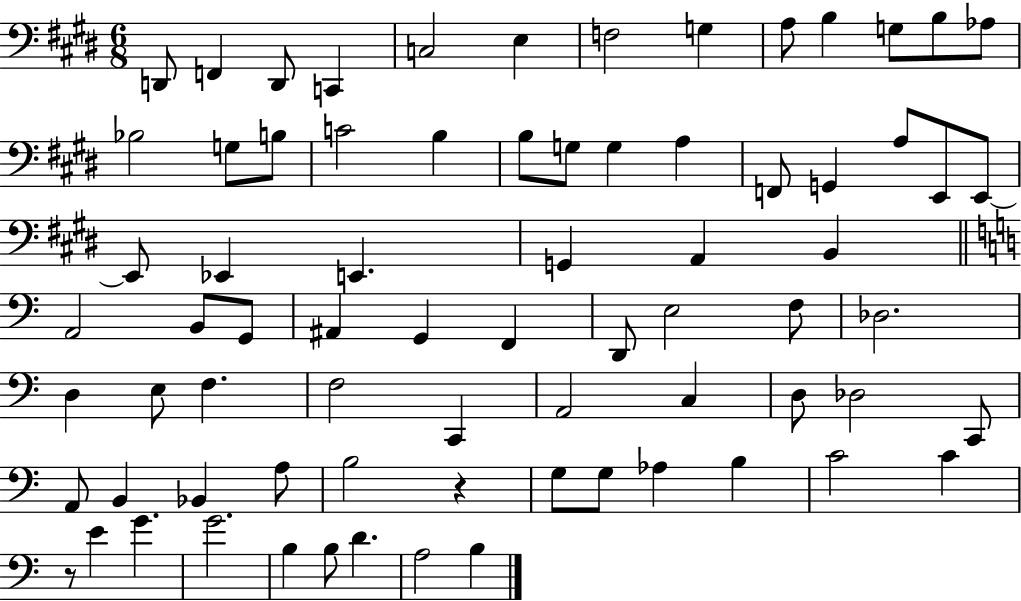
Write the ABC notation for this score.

X:1
T:
M:6/8
L:1/8
K:E clef=bass
=D,, =F,,2 =D,, =C,,2 | =C,4 E,2 | =F,4 =G,2 | A, B,2 =G, B, _A, |
_B,4 =G, =B, | =C4 B,2 | B, =G, =G,2 A,2 | =F,, =G,,2 A, E,, E,,- |
E,, _E,,2 =E,,3 | =G,,2 A,,2 B,,2 ||
K:Am clef=bass
A,,4 B,, G,, | ^A,,2 G,,2 F,,2 | D,, E,4 F, | _D,6 |
D,2 E, F,3 | F,4 C,,2 | A,,4 C,2 | D, _D,4 C,, |
A,, B,,2 _B,,2 A, | B,4 z2 | G, G, _A,2 B,2 | C4 C2 |
z E2 G3 | G6 | B,2 B, D3 | A,4 B,2 |]